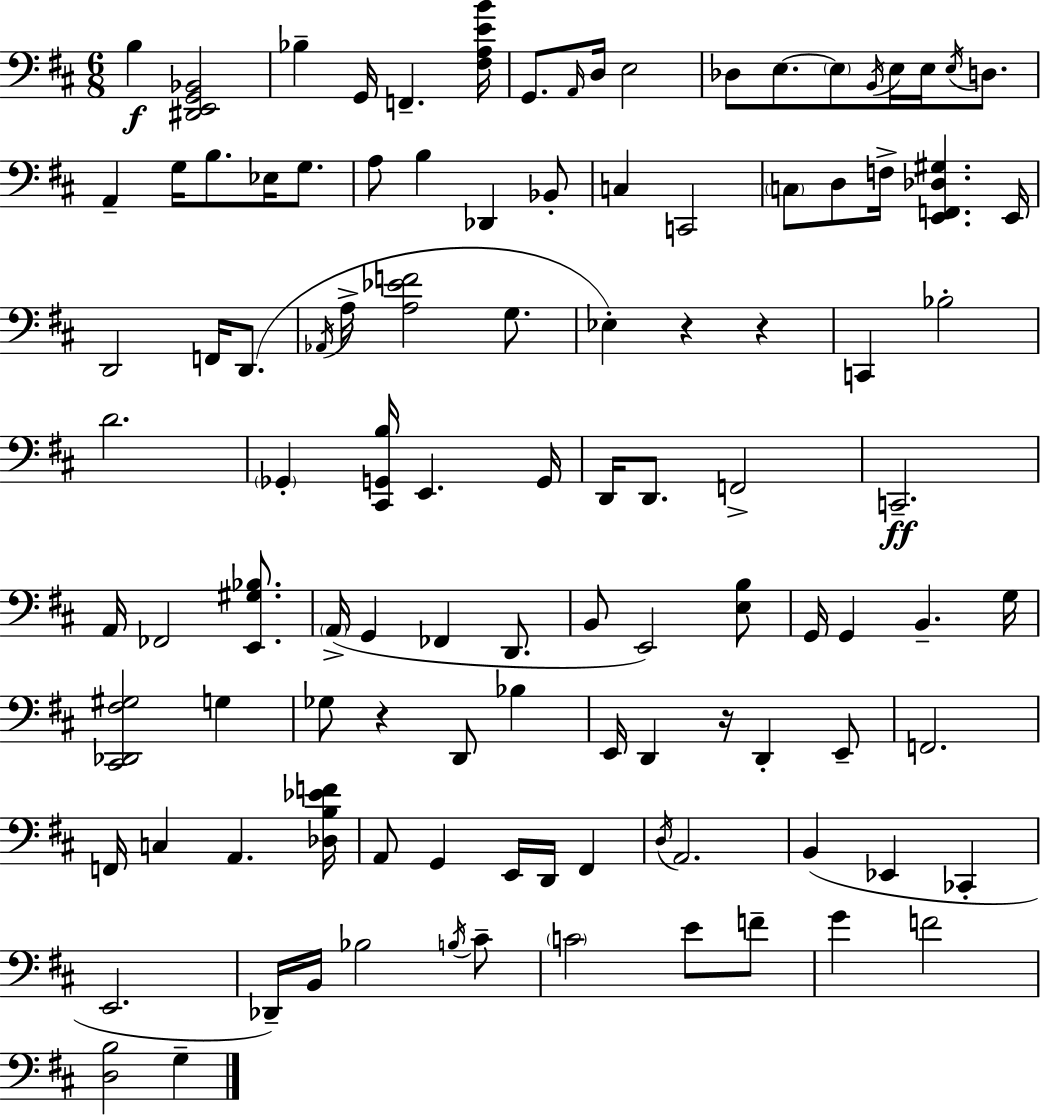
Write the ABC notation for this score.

X:1
T:
M:6/8
L:1/8
K:D clef=bass
!f!B,2 [^D,,E,,G,,_B,,]4 | !tenuto!_B,2 G,,/2 !tenuto!=F,,3 [^F,A,E=B]/2 | G,,3/2 {A,,/2} D,/2 E,4 | _D, E,3/2- E, {/B,,/2} E,/2 E,/2 {/E,/2} =D,3/2 |
!tenuto!A,,2 G,/2 B,3/2 _E,/2 G,3/2 | A, B,2 _D,,2 ._B,, | =C,2 =C,,4 | =C, D, !accent!=F,/2 [E,,=F,,_D,^G,]3 E,,/2 |
D,,4 =F,,/2 (D,,3/2 | {/_A,,/2} !accent!=A,/2 [=A,_E=F]4 G,3/2 | ._E,2) z2 z2 | =C,,2 ._B,4 |
D6 | ._G,,2 [C,,=G,,B,]/2 E,,3 =G,,/2 | D,,/2 D,,3/2 !accent!=F,,4 | !ff!!tenuto!=C,,6 |
A,,/2 _F,,4 [E,,^G,_B,]3/2 | (!accent!A,,/2 G,,2 _F,,2 D,,3/2 | B,, E,,4) [E,B,] | G,,/2 G,,2 !tenuto!B,,3 G,/2 |
[C,,_D,,F,^G,]4 =G,2 | _G, z2 D,, _B,2 | E,,/2 D,,2 z/2 .D,,2 !tenuto!E,, | =F,,6 |
=F,,/2 =C,2 A,,3 [_D,B,_E=F]/2 | A,, G,,2 E,,/2 D,,/2 F,,2 | {/D,/2} A,,6 | (B,,2 _E,,2 ._C,,2 |
E,,6 | !tenuto!_D,,/2) B,,/2 _B,4 {/=B,/2} !tenuto!C | =C4 E !tenuto!=F | G2 =F4 |
[D,B,]4 !tenuto!G,2 |]